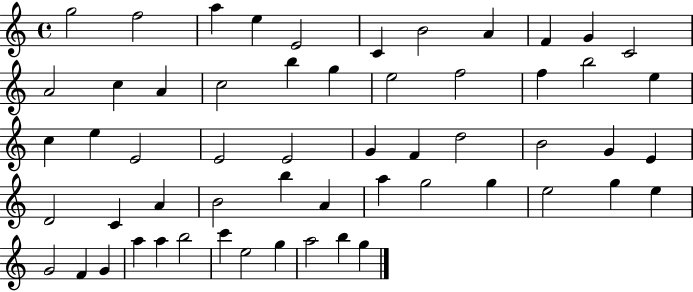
G5/h F5/h A5/q E5/q E4/h C4/q B4/h A4/q F4/q G4/q C4/h A4/h C5/q A4/q C5/h B5/q G5/q E5/h F5/h F5/q B5/h E5/q C5/q E5/q E4/h E4/h E4/h G4/q F4/q D5/h B4/h G4/q E4/q D4/h C4/q A4/q B4/h B5/q A4/q A5/q G5/h G5/q E5/h G5/q E5/q G4/h F4/q G4/q A5/q A5/q B5/h C6/q E5/h G5/q A5/h B5/q G5/q